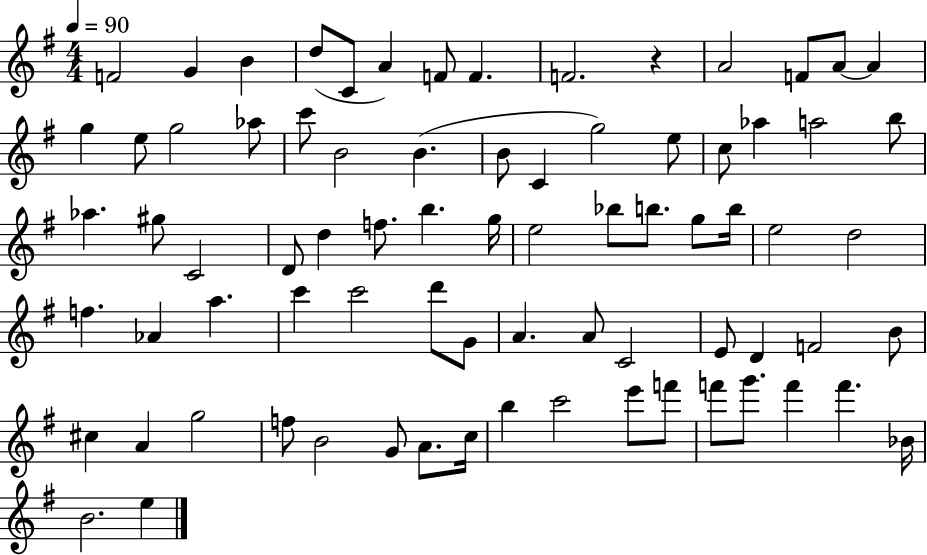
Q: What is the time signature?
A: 4/4